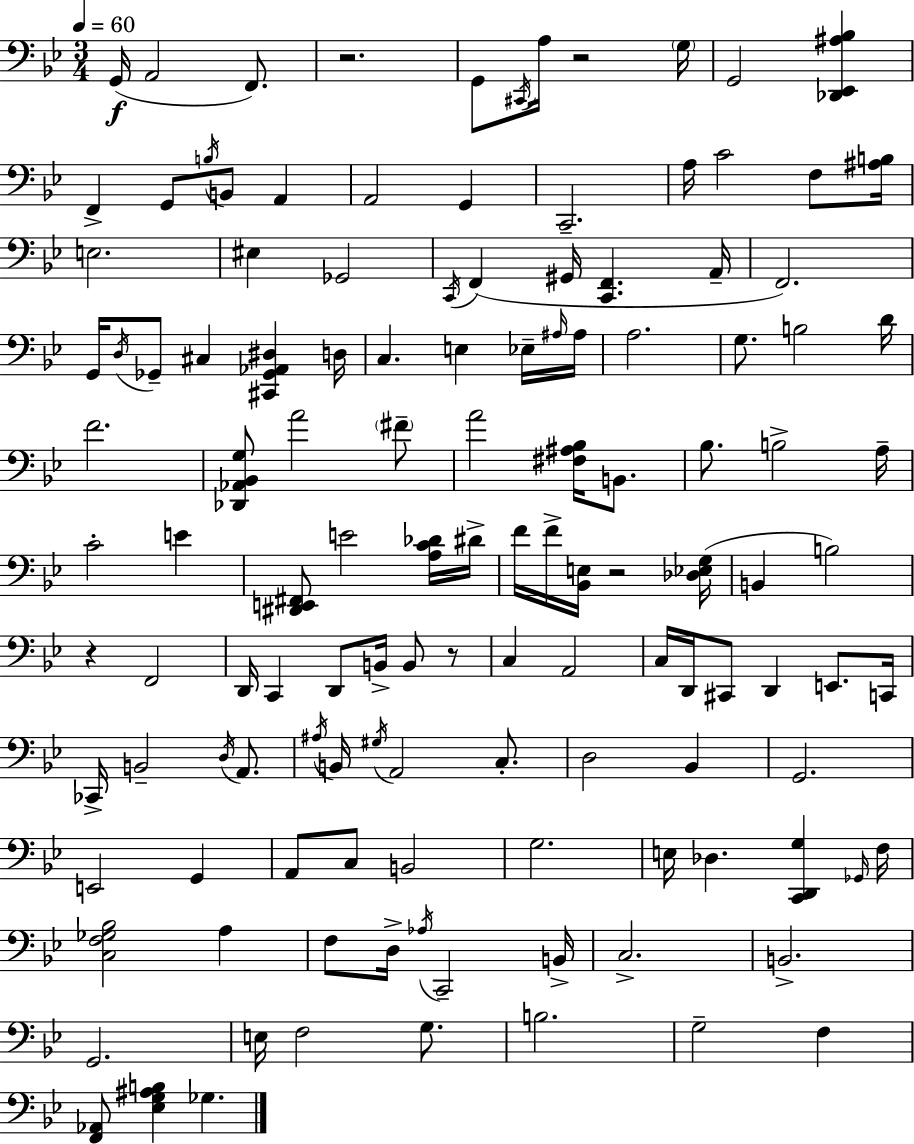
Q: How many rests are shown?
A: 5